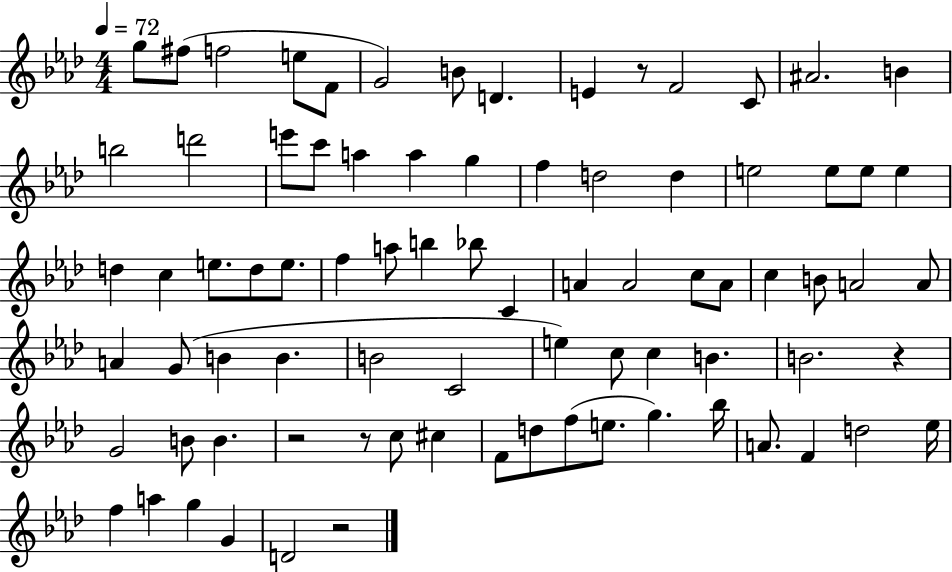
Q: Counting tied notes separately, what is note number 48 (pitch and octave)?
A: B4